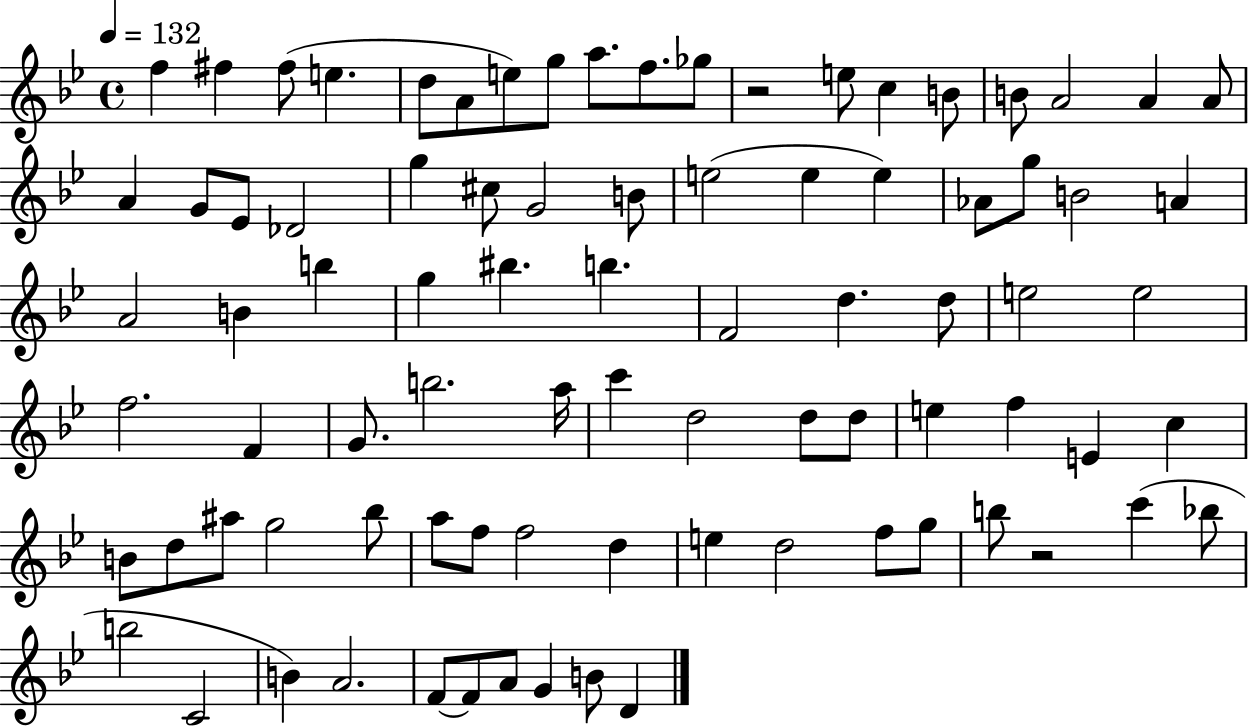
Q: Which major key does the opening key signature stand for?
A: Bb major